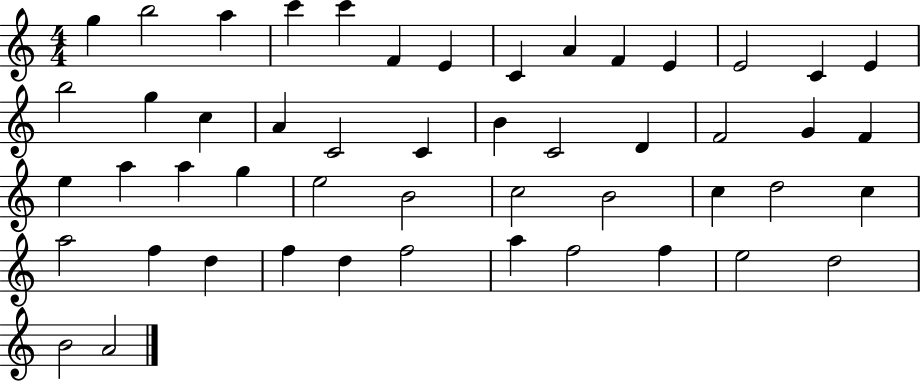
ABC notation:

X:1
T:
M:4/4
L:1/8
K:C
g2 b4 a2 | c'2 c'2 F2 E2 | C2 A2 F2 E2 | E4 C2 E2 |
b4 g2 c2 | A2 C4 C2 | B2 C4 D2 | F4 G2 F2 |
e2 a2 a2 g2 | e4 B4 | c4 B4 | c2 d4 c2 |
a4 f2 d2 | f2 d2 f4 | a2 f4 f2 | e4 d4 |
B4 A4 |]